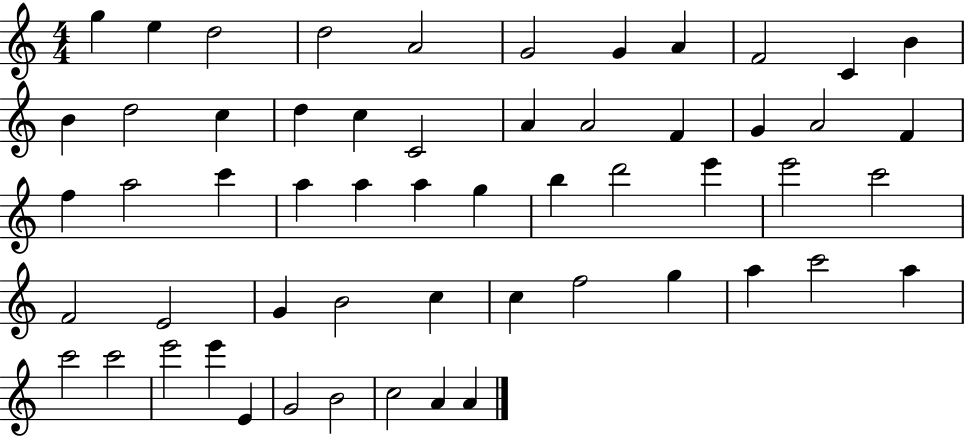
{
  \clef treble
  \numericTimeSignature
  \time 4/4
  \key c \major
  g''4 e''4 d''2 | d''2 a'2 | g'2 g'4 a'4 | f'2 c'4 b'4 | \break b'4 d''2 c''4 | d''4 c''4 c'2 | a'4 a'2 f'4 | g'4 a'2 f'4 | \break f''4 a''2 c'''4 | a''4 a''4 a''4 g''4 | b''4 d'''2 e'''4 | e'''2 c'''2 | \break f'2 e'2 | g'4 b'2 c''4 | c''4 f''2 g''4 | a''4 c'''2 a''4 | \break c'''2 c'''2 | e'''2 e'''4 e'4 | g'2 b'2 | c''2 a'4 a'4 | \break \bar "|."
}